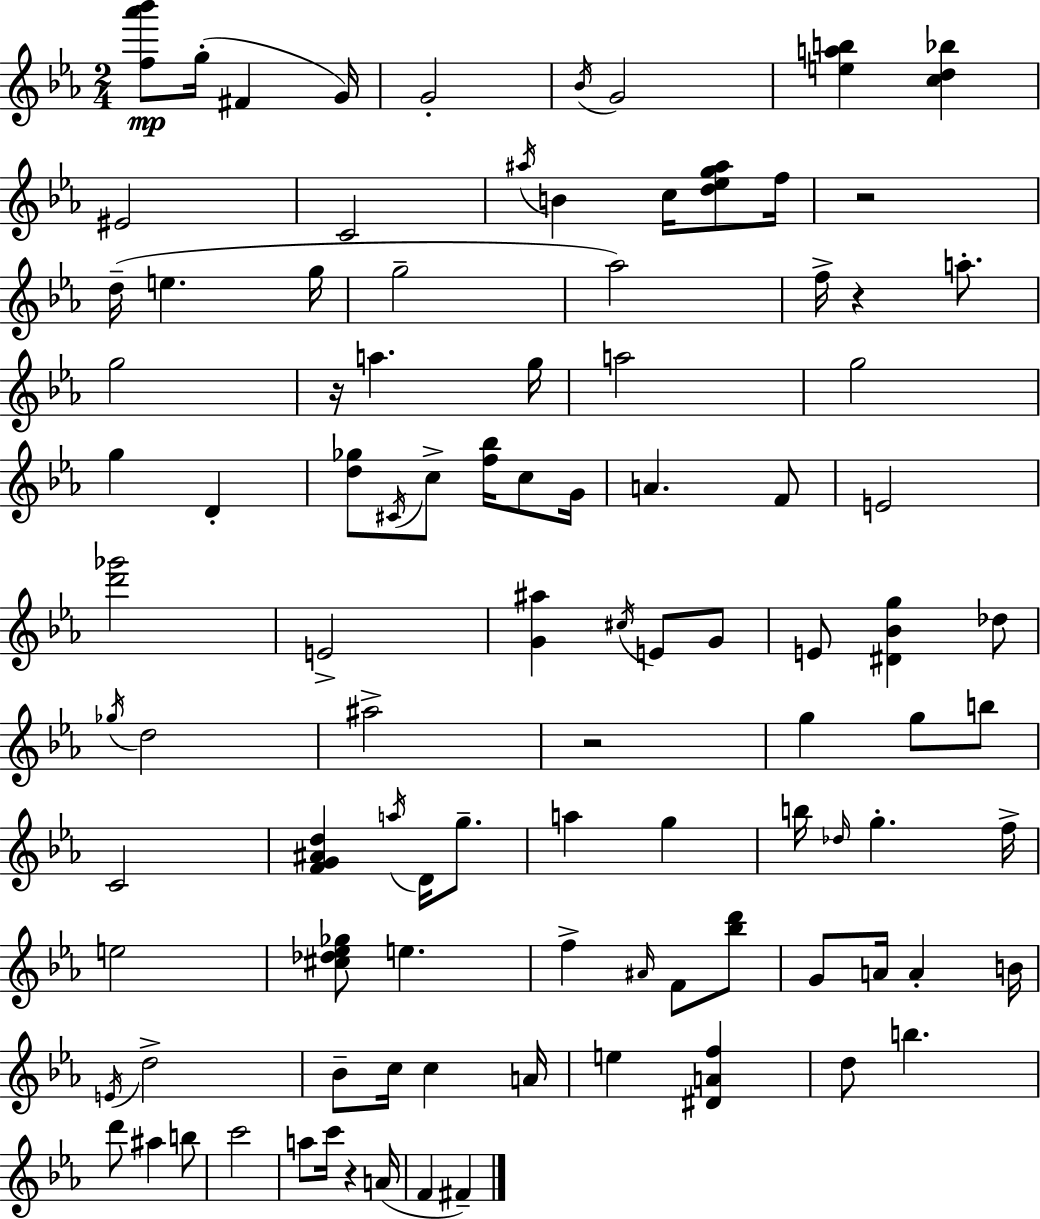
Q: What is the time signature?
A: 2/4